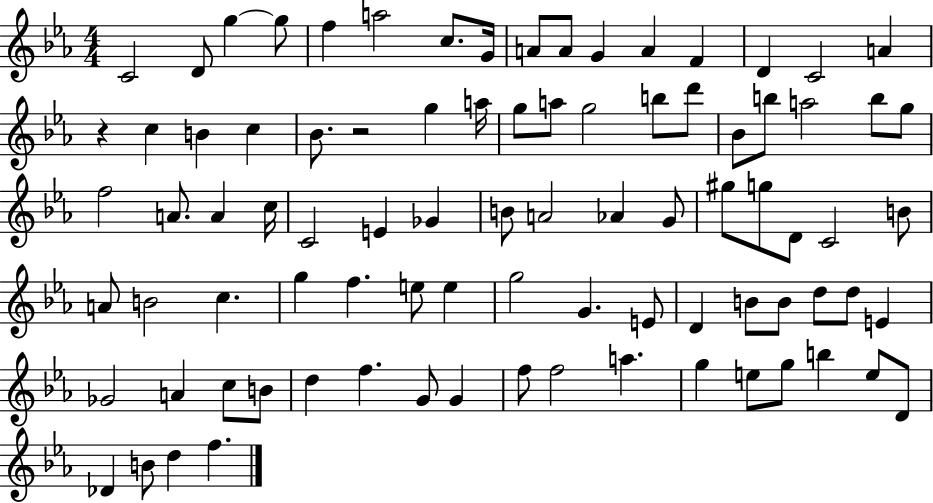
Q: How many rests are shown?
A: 2